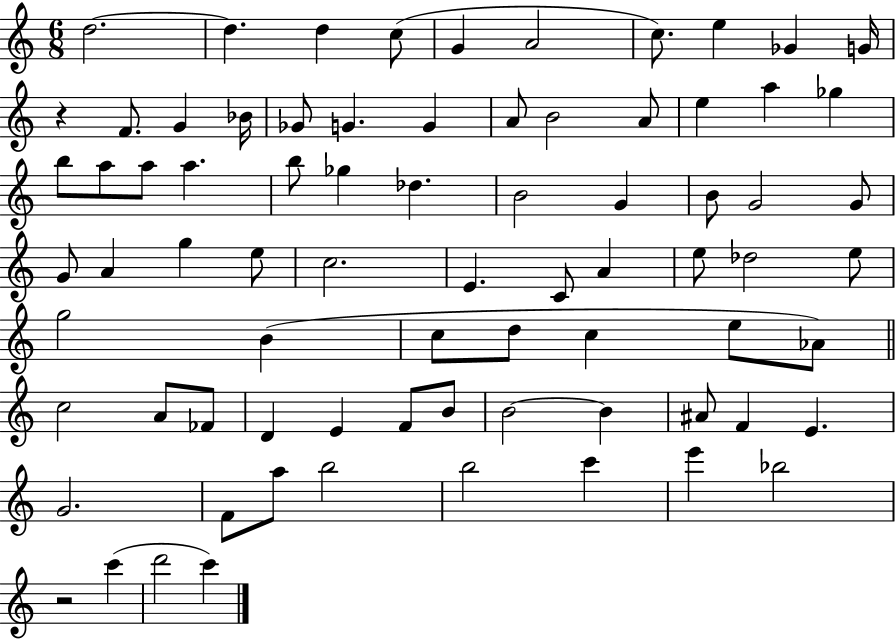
{
  \clef treble
  \numericTimeSignature
  \time 6/8
  \key c \major
  d''2.~ | d''4. d''4 c''8( | g'4 a'2 | c''8.) e''4 ges'4 g'16 | \break r4 f'8. g'4 bes'16 | ges'8 g'4. g'4 | a'8 b'2 a'8 | e''4 a''4 ges''4 | \break b''8 a''8 a''8 a''4. | b''8 ges''4 des''4. | b'2 g'4 | b'8 g'2 g'8 | \break g'8 a'4 g''4 e''8 | c''2. | e'4. c'8 a'4 | e''8 des''2 e''8 | \break g''2 b'4( | c''8 d''8 c''4 e''8 aes'8) | \bar "||" \break \key c \major c''2 a'8 fes'8 | d'4 e'4 f'8 b'8 | b'2~ b'4 | ais'8 f'4 e'4. | \break g'2. | f'8 a''8 b''2 | b''2 c'''4 | e'''4 bes''2 | \break r2 c'''4( | d'''2 c'''4) | \bar "|."
}